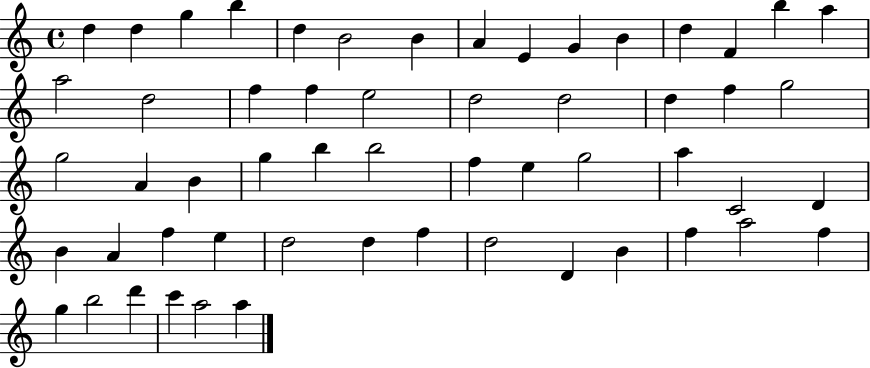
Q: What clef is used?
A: treble